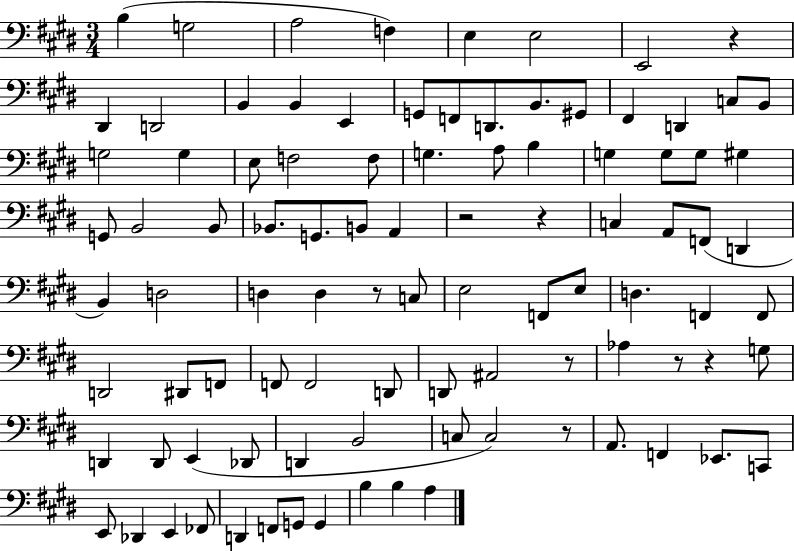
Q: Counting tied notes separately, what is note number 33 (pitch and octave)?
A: G#3